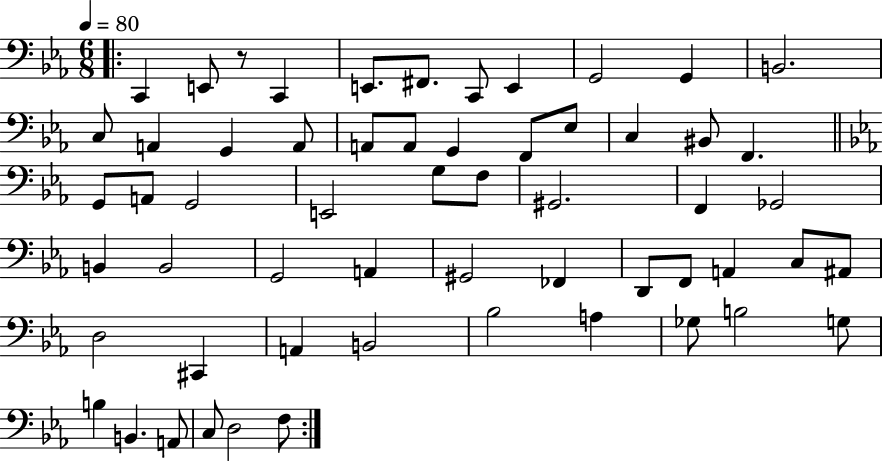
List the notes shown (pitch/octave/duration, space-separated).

C2/q E2/e R/e C2/q E2/e. F#2/e. C2/e E2/q G2/h G2/q B2/h. C3/e A2/q G2/q A2/e A2/e A2/e G2/q F2/e Eb3/e C3/q B#2/e F2/q. G2/e A2/e G2/h E2/h G3/e F3/e G#2/h. F2/q Gb2/h B2/q B2/h G2/h A2/q G#2/h Fb2/q D2/e F2/e A2/q C3/e A#2/e D3/h C#2/q A2/q B2/h Bb3/h A3/q Gb3/e B3/h G3/e B3/q B2/q. A2/e C3/e D3/h F3/e